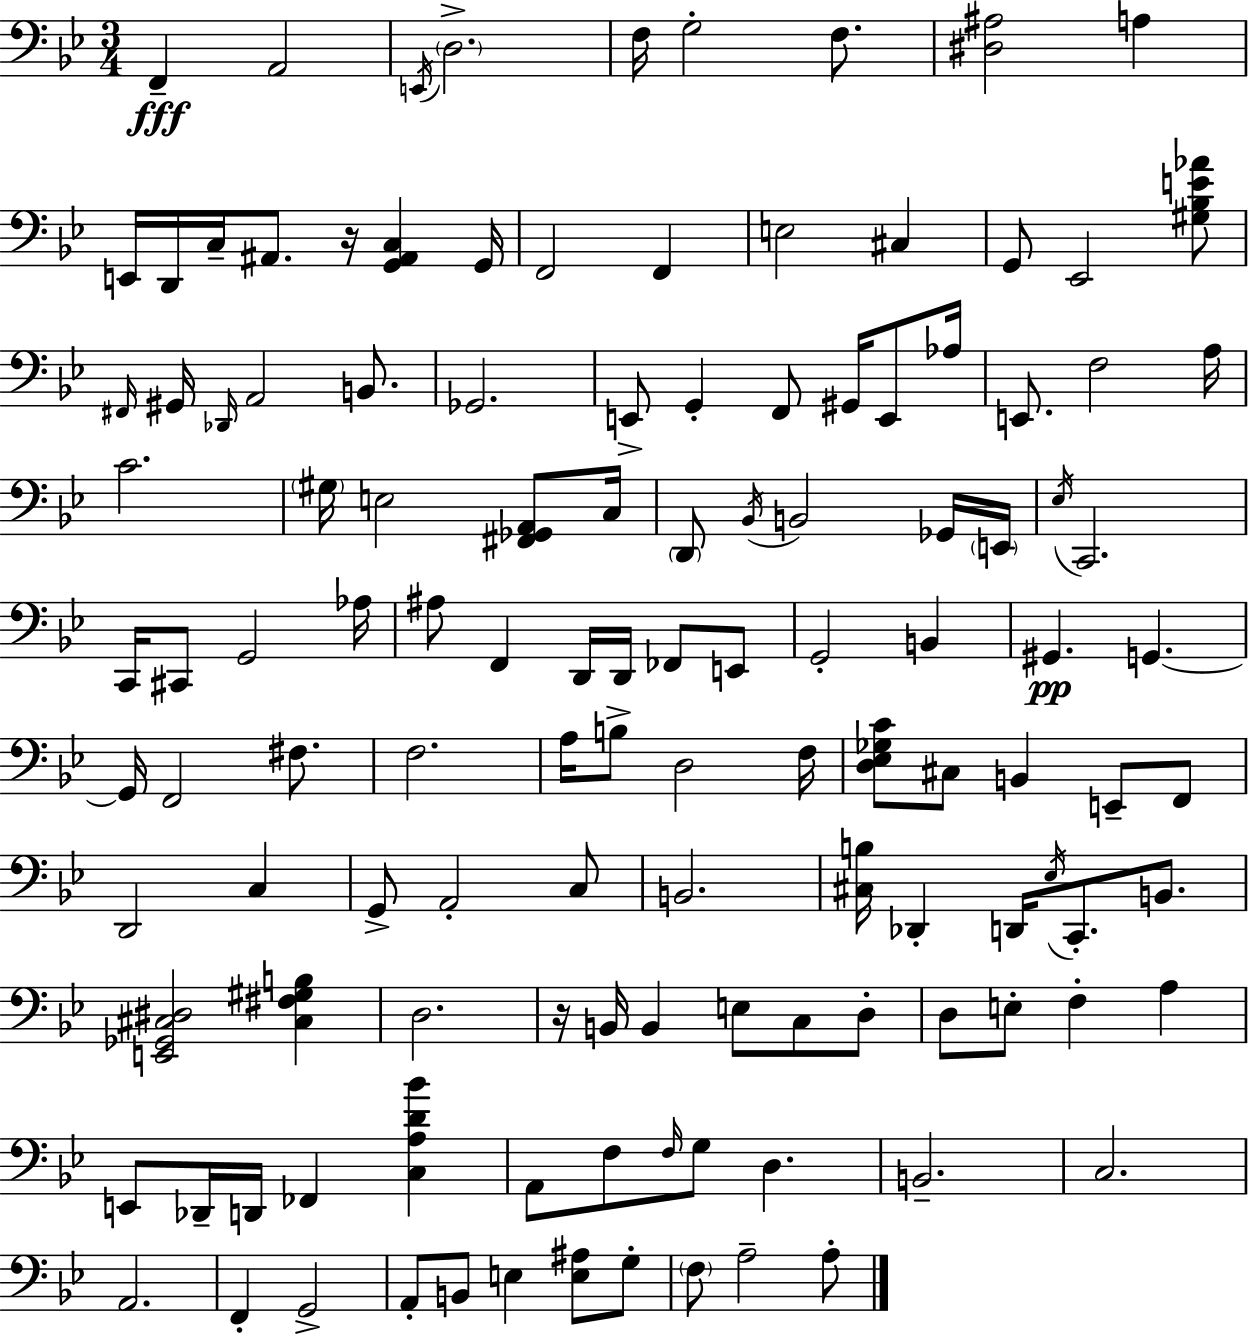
X:1
T:
M:3/4
L:1/8
K:Gm clef=bass
!fff!!tenuto!F,,2 A,,4 | {/=E,,/2} !accent!D,6 | F,/2 .G,4 F,3/2 | [^D,^A,]4 =A,2 |
=E,,/2 D,,/2 !tenuto!C,/2 ^A,,3/2 z/2 [G,,^A,,C,]2 G,,/2 | F,,4 F,,2 | =E,4 ^C,2 | G,, E,,4 [^G,B,=E_A] |
{^F,,/2} ^G,,/2 {_D,,/2} A,,4 =B,,3/2 | _G,,6 | !accent!=E,, .G,,2 F,, ^G,,/2 =E,, _A,/2 | =E,,3/2 F,4 A,/2 |
C6 | ^G,/2 =E,4 [^F,,_G,,A,,] C,/2 | D,, {/B,,/2} =B,,4 _G,,/2 =E,,/2 | {/E,/2} C,,6 |
C,,/2 ^C,, G,,4 _A,/2 | ^A, F,,2 D,,/2 D,,/2 _F,, =E,, | .G,,4 =B,,2 | !pp!^G,,3 =G,,3- |
G,,/2 F,,4 ^F,3/2 | F,6 | A,/2 !accent!=B, D,4 F,/2 | [D,E,_G,C] ^C, =B,,2 !tenuto!=E,, F,, |
D,,4 C,2 | !accent!G,, .A,,4 C, | =B,,6 | [^C,=B,]/2 ._D,,2 =D,,/2 {/E,/2} .=C,,3/2 =B,,3/2 |
[=E,,_G,,^C,^D,]4 [^C,^F,^G,=B,]2 | D,6 | z/2 =B,,/2 =B,,2 =E, C, .D, | D, .=E, .F,2 A,2 |
=E,, !tenuto!_D,,/2 =D,,/2 _F,,2 [C,A,=DB]2 | A,, F, {F,/2} G, D,3 | !tenuto!=B,,6 | C,6 |
A,,6 | .F,,2 !accent!G,,4 | .A,, =B,, =E,2 [=E,^A,] .G, | F, !tenuto!A,4 .A, |]